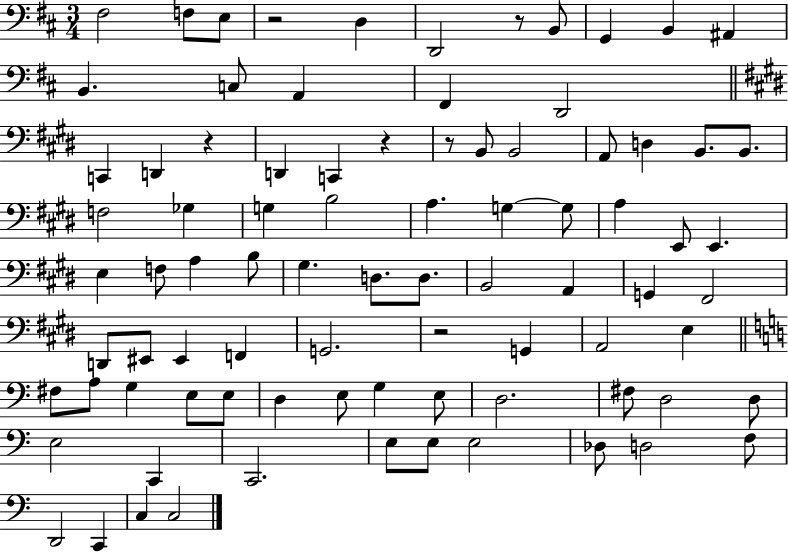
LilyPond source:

{
  \clef bass
  \numericTimeSignature
  \time 3/4
  \key d \major
  fis2 f8 e8 | r2 d4 | d,2 r8 b,8 | g,4 b,4 ais,4 | \break b,4. c8 a,4 | fis,4 d,2 | \bar "||" \break \key e \major c,4 d,4 r4 | d,4 c,4 r4 | r8 b,8 b,2 | a,8 d4 b,8. b,8. | \break f2 ges4 | g4 b2 | a4. g4~ g8 | a4 e,8 e,4. | \break e4 f8 a4 b8 | gis4. d8. d8. | b,2 a,4 | g,4 fis,2 | \break d,8 eis,8 eis,4 f,4 | g,2. | r2 g,4 | a,2 e4 | \break \bar "||" \break \key a \minor fis8 a8 g4 e8 e8 | d4 e8 g4 e8 | d2. | fis8 d2 d8 | \break e2 c,4 | c,2. | e8 e8 e2 | des8 d2 f8 | \break d,2 c,4 | c4 c2 | \bar "|."
}